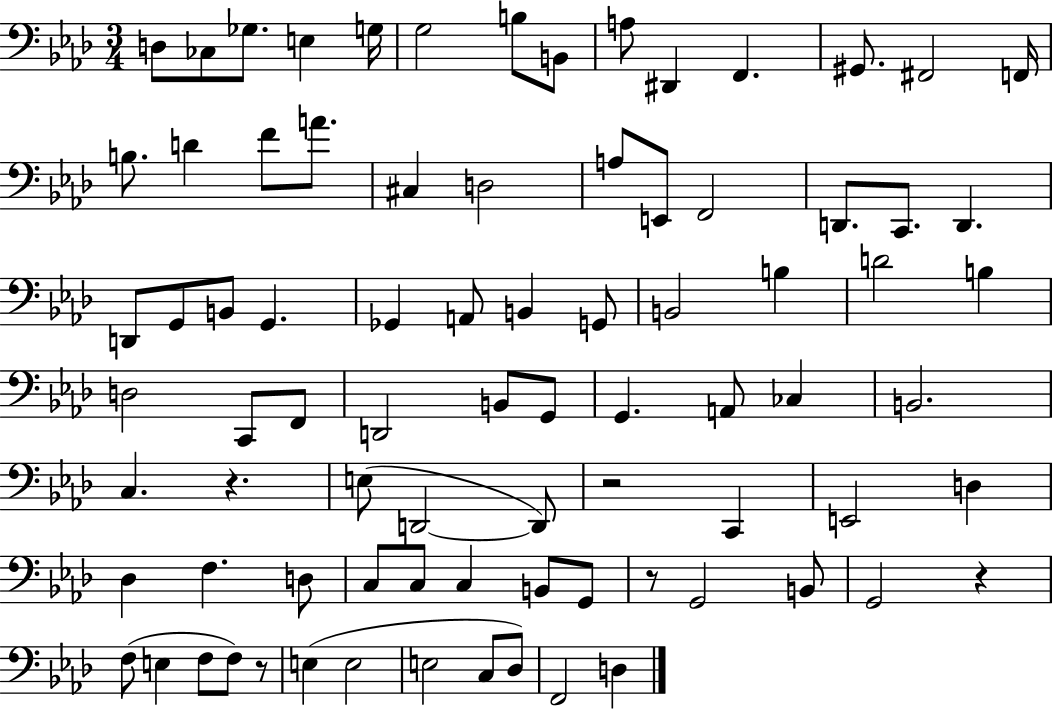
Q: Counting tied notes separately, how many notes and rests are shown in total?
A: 82